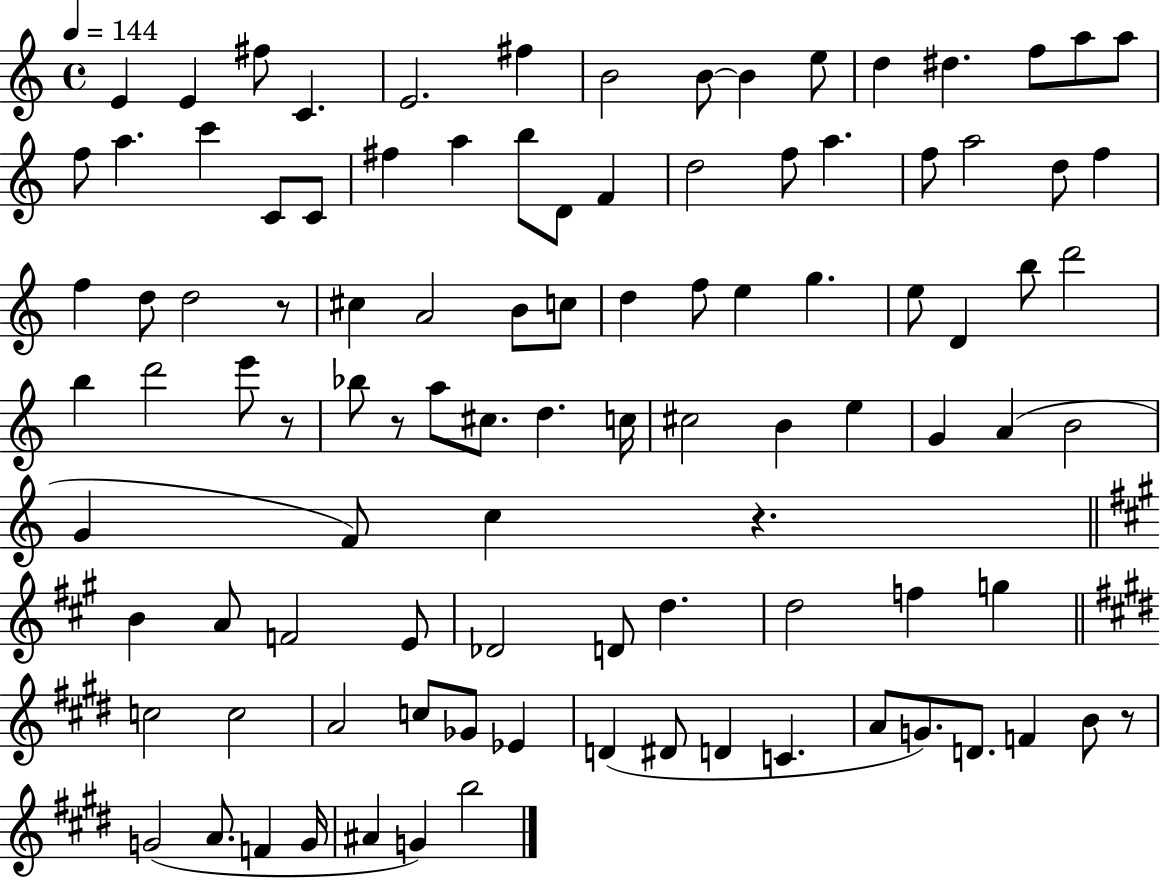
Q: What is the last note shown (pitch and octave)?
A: B5